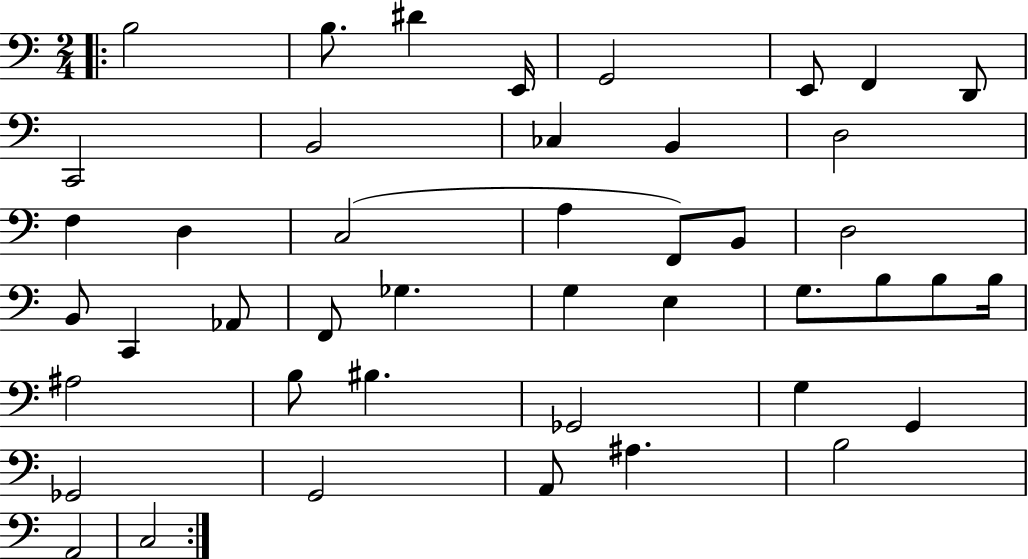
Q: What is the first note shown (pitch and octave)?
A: B3